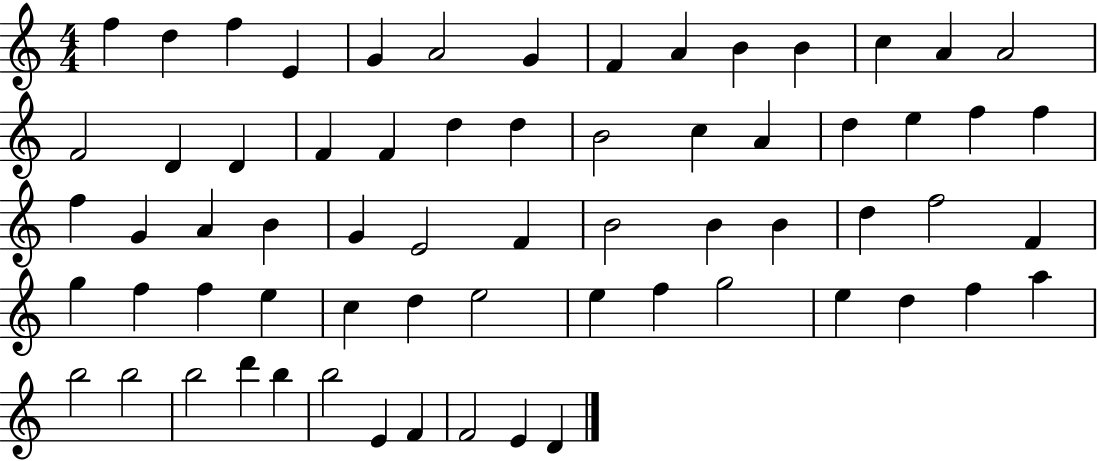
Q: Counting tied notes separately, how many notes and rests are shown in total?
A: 66